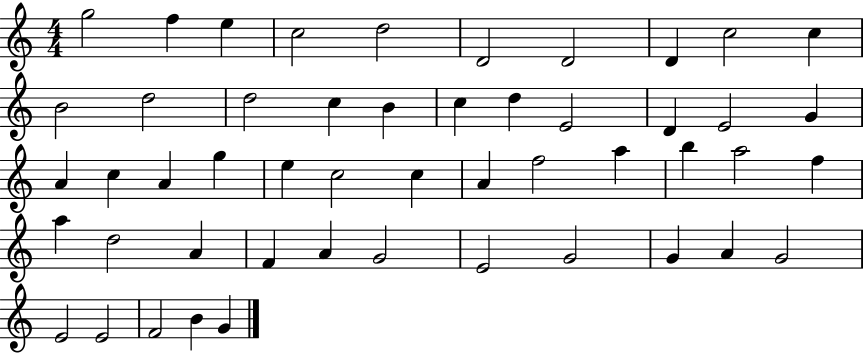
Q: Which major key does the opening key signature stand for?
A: C major